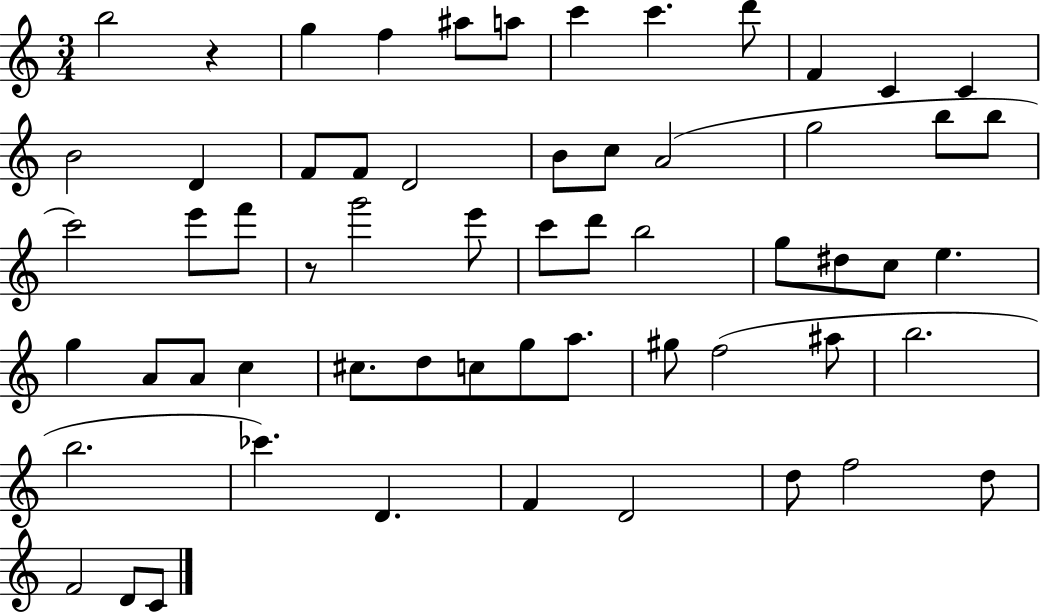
{
  \clef treble
  \numericTimeSignature
  \time 3/4
  \key c \major
  b''2 r4 | g''4 f''4 ais''8 a''8 | c'''4 c'''4. d'''8 | f'4 c'4 c'4 | \break b'2 d'4 | f'8 f'8 d'2 | b'8 c''8 a'2( | g''2 b''8 b''8 | \break c'''2) e'''8 f'''8 | r8 g'''2 e'''8 | c'''8 d'''8 b''2 | g''8 dis''8 c''8 e''4. | \break g''4 a'8 a'8 c''4 | cis''8. d''8 c''8 g''8 a''8. | gis''8 f''2( ais''8 | b''2. | \break b''2. | ces'''4.) d'4. | f'4 d'2 | d''8 f''2 d''8 | \break f'2 d'8 c'8 | \bar "|."
}